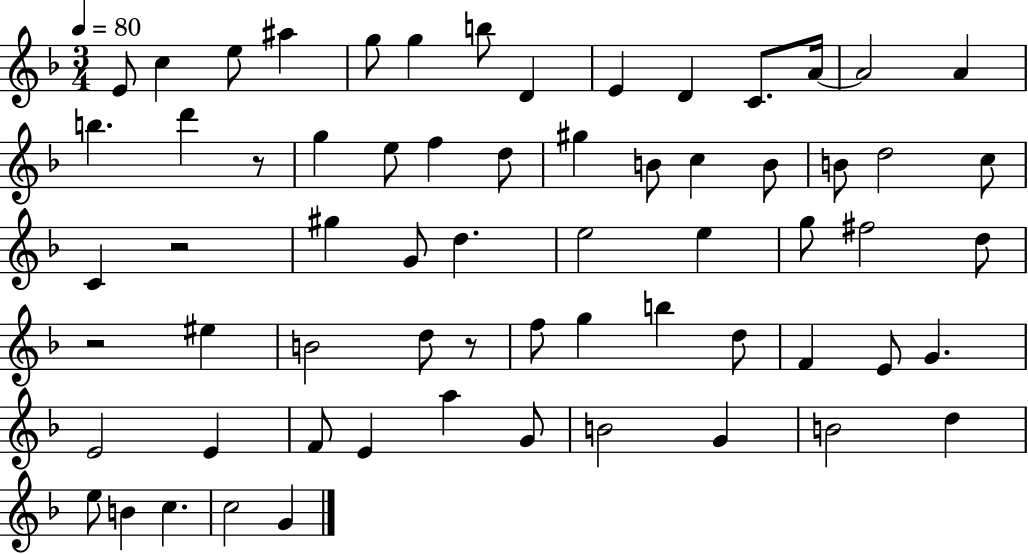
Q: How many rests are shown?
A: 4